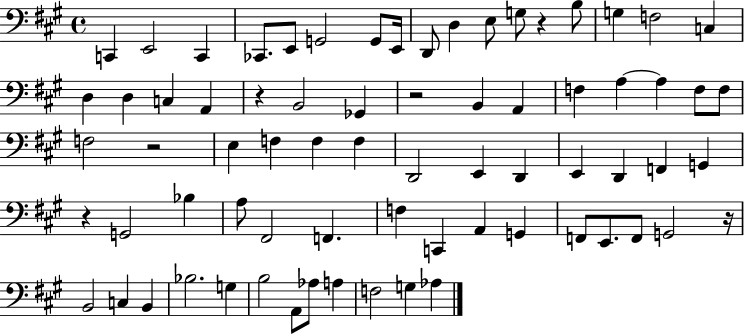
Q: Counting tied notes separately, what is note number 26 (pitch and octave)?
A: A3